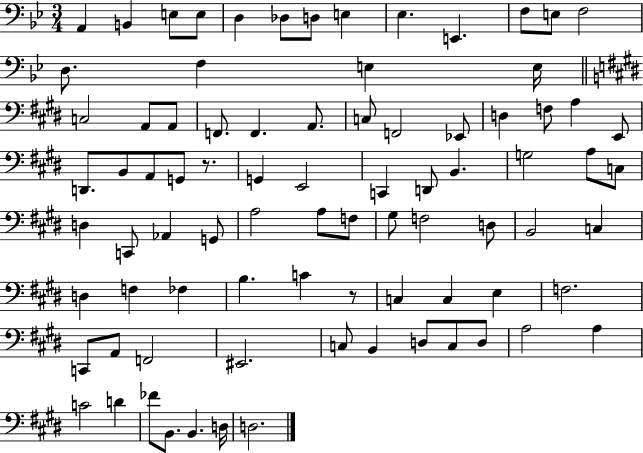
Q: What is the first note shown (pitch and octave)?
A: A2